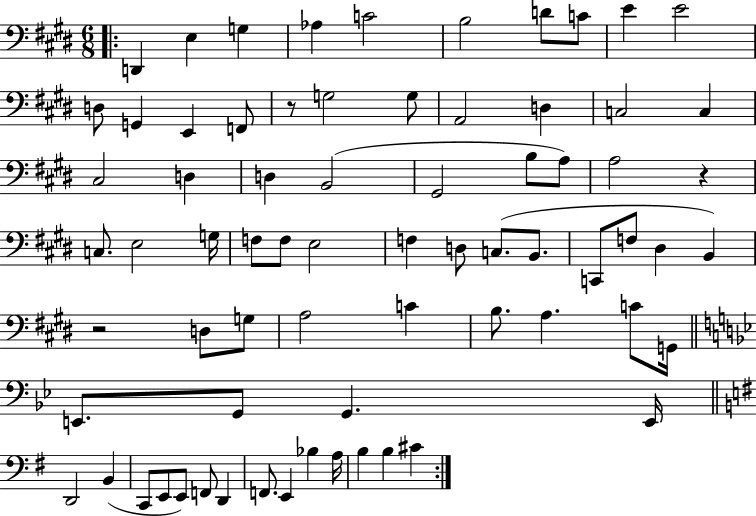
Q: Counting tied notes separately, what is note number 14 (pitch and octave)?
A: F2